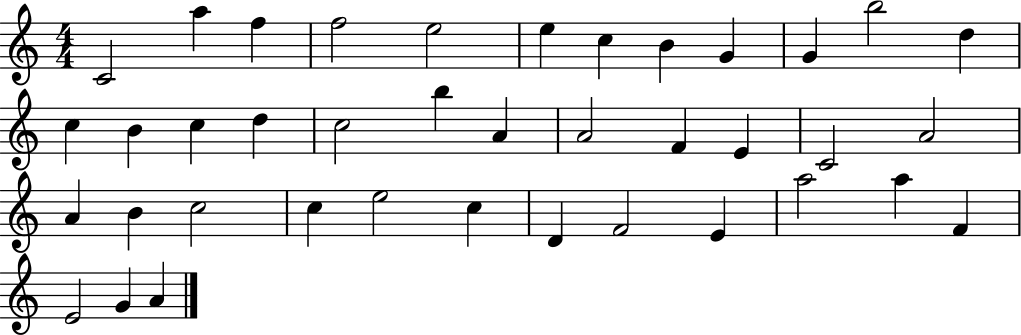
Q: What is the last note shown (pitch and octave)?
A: A4